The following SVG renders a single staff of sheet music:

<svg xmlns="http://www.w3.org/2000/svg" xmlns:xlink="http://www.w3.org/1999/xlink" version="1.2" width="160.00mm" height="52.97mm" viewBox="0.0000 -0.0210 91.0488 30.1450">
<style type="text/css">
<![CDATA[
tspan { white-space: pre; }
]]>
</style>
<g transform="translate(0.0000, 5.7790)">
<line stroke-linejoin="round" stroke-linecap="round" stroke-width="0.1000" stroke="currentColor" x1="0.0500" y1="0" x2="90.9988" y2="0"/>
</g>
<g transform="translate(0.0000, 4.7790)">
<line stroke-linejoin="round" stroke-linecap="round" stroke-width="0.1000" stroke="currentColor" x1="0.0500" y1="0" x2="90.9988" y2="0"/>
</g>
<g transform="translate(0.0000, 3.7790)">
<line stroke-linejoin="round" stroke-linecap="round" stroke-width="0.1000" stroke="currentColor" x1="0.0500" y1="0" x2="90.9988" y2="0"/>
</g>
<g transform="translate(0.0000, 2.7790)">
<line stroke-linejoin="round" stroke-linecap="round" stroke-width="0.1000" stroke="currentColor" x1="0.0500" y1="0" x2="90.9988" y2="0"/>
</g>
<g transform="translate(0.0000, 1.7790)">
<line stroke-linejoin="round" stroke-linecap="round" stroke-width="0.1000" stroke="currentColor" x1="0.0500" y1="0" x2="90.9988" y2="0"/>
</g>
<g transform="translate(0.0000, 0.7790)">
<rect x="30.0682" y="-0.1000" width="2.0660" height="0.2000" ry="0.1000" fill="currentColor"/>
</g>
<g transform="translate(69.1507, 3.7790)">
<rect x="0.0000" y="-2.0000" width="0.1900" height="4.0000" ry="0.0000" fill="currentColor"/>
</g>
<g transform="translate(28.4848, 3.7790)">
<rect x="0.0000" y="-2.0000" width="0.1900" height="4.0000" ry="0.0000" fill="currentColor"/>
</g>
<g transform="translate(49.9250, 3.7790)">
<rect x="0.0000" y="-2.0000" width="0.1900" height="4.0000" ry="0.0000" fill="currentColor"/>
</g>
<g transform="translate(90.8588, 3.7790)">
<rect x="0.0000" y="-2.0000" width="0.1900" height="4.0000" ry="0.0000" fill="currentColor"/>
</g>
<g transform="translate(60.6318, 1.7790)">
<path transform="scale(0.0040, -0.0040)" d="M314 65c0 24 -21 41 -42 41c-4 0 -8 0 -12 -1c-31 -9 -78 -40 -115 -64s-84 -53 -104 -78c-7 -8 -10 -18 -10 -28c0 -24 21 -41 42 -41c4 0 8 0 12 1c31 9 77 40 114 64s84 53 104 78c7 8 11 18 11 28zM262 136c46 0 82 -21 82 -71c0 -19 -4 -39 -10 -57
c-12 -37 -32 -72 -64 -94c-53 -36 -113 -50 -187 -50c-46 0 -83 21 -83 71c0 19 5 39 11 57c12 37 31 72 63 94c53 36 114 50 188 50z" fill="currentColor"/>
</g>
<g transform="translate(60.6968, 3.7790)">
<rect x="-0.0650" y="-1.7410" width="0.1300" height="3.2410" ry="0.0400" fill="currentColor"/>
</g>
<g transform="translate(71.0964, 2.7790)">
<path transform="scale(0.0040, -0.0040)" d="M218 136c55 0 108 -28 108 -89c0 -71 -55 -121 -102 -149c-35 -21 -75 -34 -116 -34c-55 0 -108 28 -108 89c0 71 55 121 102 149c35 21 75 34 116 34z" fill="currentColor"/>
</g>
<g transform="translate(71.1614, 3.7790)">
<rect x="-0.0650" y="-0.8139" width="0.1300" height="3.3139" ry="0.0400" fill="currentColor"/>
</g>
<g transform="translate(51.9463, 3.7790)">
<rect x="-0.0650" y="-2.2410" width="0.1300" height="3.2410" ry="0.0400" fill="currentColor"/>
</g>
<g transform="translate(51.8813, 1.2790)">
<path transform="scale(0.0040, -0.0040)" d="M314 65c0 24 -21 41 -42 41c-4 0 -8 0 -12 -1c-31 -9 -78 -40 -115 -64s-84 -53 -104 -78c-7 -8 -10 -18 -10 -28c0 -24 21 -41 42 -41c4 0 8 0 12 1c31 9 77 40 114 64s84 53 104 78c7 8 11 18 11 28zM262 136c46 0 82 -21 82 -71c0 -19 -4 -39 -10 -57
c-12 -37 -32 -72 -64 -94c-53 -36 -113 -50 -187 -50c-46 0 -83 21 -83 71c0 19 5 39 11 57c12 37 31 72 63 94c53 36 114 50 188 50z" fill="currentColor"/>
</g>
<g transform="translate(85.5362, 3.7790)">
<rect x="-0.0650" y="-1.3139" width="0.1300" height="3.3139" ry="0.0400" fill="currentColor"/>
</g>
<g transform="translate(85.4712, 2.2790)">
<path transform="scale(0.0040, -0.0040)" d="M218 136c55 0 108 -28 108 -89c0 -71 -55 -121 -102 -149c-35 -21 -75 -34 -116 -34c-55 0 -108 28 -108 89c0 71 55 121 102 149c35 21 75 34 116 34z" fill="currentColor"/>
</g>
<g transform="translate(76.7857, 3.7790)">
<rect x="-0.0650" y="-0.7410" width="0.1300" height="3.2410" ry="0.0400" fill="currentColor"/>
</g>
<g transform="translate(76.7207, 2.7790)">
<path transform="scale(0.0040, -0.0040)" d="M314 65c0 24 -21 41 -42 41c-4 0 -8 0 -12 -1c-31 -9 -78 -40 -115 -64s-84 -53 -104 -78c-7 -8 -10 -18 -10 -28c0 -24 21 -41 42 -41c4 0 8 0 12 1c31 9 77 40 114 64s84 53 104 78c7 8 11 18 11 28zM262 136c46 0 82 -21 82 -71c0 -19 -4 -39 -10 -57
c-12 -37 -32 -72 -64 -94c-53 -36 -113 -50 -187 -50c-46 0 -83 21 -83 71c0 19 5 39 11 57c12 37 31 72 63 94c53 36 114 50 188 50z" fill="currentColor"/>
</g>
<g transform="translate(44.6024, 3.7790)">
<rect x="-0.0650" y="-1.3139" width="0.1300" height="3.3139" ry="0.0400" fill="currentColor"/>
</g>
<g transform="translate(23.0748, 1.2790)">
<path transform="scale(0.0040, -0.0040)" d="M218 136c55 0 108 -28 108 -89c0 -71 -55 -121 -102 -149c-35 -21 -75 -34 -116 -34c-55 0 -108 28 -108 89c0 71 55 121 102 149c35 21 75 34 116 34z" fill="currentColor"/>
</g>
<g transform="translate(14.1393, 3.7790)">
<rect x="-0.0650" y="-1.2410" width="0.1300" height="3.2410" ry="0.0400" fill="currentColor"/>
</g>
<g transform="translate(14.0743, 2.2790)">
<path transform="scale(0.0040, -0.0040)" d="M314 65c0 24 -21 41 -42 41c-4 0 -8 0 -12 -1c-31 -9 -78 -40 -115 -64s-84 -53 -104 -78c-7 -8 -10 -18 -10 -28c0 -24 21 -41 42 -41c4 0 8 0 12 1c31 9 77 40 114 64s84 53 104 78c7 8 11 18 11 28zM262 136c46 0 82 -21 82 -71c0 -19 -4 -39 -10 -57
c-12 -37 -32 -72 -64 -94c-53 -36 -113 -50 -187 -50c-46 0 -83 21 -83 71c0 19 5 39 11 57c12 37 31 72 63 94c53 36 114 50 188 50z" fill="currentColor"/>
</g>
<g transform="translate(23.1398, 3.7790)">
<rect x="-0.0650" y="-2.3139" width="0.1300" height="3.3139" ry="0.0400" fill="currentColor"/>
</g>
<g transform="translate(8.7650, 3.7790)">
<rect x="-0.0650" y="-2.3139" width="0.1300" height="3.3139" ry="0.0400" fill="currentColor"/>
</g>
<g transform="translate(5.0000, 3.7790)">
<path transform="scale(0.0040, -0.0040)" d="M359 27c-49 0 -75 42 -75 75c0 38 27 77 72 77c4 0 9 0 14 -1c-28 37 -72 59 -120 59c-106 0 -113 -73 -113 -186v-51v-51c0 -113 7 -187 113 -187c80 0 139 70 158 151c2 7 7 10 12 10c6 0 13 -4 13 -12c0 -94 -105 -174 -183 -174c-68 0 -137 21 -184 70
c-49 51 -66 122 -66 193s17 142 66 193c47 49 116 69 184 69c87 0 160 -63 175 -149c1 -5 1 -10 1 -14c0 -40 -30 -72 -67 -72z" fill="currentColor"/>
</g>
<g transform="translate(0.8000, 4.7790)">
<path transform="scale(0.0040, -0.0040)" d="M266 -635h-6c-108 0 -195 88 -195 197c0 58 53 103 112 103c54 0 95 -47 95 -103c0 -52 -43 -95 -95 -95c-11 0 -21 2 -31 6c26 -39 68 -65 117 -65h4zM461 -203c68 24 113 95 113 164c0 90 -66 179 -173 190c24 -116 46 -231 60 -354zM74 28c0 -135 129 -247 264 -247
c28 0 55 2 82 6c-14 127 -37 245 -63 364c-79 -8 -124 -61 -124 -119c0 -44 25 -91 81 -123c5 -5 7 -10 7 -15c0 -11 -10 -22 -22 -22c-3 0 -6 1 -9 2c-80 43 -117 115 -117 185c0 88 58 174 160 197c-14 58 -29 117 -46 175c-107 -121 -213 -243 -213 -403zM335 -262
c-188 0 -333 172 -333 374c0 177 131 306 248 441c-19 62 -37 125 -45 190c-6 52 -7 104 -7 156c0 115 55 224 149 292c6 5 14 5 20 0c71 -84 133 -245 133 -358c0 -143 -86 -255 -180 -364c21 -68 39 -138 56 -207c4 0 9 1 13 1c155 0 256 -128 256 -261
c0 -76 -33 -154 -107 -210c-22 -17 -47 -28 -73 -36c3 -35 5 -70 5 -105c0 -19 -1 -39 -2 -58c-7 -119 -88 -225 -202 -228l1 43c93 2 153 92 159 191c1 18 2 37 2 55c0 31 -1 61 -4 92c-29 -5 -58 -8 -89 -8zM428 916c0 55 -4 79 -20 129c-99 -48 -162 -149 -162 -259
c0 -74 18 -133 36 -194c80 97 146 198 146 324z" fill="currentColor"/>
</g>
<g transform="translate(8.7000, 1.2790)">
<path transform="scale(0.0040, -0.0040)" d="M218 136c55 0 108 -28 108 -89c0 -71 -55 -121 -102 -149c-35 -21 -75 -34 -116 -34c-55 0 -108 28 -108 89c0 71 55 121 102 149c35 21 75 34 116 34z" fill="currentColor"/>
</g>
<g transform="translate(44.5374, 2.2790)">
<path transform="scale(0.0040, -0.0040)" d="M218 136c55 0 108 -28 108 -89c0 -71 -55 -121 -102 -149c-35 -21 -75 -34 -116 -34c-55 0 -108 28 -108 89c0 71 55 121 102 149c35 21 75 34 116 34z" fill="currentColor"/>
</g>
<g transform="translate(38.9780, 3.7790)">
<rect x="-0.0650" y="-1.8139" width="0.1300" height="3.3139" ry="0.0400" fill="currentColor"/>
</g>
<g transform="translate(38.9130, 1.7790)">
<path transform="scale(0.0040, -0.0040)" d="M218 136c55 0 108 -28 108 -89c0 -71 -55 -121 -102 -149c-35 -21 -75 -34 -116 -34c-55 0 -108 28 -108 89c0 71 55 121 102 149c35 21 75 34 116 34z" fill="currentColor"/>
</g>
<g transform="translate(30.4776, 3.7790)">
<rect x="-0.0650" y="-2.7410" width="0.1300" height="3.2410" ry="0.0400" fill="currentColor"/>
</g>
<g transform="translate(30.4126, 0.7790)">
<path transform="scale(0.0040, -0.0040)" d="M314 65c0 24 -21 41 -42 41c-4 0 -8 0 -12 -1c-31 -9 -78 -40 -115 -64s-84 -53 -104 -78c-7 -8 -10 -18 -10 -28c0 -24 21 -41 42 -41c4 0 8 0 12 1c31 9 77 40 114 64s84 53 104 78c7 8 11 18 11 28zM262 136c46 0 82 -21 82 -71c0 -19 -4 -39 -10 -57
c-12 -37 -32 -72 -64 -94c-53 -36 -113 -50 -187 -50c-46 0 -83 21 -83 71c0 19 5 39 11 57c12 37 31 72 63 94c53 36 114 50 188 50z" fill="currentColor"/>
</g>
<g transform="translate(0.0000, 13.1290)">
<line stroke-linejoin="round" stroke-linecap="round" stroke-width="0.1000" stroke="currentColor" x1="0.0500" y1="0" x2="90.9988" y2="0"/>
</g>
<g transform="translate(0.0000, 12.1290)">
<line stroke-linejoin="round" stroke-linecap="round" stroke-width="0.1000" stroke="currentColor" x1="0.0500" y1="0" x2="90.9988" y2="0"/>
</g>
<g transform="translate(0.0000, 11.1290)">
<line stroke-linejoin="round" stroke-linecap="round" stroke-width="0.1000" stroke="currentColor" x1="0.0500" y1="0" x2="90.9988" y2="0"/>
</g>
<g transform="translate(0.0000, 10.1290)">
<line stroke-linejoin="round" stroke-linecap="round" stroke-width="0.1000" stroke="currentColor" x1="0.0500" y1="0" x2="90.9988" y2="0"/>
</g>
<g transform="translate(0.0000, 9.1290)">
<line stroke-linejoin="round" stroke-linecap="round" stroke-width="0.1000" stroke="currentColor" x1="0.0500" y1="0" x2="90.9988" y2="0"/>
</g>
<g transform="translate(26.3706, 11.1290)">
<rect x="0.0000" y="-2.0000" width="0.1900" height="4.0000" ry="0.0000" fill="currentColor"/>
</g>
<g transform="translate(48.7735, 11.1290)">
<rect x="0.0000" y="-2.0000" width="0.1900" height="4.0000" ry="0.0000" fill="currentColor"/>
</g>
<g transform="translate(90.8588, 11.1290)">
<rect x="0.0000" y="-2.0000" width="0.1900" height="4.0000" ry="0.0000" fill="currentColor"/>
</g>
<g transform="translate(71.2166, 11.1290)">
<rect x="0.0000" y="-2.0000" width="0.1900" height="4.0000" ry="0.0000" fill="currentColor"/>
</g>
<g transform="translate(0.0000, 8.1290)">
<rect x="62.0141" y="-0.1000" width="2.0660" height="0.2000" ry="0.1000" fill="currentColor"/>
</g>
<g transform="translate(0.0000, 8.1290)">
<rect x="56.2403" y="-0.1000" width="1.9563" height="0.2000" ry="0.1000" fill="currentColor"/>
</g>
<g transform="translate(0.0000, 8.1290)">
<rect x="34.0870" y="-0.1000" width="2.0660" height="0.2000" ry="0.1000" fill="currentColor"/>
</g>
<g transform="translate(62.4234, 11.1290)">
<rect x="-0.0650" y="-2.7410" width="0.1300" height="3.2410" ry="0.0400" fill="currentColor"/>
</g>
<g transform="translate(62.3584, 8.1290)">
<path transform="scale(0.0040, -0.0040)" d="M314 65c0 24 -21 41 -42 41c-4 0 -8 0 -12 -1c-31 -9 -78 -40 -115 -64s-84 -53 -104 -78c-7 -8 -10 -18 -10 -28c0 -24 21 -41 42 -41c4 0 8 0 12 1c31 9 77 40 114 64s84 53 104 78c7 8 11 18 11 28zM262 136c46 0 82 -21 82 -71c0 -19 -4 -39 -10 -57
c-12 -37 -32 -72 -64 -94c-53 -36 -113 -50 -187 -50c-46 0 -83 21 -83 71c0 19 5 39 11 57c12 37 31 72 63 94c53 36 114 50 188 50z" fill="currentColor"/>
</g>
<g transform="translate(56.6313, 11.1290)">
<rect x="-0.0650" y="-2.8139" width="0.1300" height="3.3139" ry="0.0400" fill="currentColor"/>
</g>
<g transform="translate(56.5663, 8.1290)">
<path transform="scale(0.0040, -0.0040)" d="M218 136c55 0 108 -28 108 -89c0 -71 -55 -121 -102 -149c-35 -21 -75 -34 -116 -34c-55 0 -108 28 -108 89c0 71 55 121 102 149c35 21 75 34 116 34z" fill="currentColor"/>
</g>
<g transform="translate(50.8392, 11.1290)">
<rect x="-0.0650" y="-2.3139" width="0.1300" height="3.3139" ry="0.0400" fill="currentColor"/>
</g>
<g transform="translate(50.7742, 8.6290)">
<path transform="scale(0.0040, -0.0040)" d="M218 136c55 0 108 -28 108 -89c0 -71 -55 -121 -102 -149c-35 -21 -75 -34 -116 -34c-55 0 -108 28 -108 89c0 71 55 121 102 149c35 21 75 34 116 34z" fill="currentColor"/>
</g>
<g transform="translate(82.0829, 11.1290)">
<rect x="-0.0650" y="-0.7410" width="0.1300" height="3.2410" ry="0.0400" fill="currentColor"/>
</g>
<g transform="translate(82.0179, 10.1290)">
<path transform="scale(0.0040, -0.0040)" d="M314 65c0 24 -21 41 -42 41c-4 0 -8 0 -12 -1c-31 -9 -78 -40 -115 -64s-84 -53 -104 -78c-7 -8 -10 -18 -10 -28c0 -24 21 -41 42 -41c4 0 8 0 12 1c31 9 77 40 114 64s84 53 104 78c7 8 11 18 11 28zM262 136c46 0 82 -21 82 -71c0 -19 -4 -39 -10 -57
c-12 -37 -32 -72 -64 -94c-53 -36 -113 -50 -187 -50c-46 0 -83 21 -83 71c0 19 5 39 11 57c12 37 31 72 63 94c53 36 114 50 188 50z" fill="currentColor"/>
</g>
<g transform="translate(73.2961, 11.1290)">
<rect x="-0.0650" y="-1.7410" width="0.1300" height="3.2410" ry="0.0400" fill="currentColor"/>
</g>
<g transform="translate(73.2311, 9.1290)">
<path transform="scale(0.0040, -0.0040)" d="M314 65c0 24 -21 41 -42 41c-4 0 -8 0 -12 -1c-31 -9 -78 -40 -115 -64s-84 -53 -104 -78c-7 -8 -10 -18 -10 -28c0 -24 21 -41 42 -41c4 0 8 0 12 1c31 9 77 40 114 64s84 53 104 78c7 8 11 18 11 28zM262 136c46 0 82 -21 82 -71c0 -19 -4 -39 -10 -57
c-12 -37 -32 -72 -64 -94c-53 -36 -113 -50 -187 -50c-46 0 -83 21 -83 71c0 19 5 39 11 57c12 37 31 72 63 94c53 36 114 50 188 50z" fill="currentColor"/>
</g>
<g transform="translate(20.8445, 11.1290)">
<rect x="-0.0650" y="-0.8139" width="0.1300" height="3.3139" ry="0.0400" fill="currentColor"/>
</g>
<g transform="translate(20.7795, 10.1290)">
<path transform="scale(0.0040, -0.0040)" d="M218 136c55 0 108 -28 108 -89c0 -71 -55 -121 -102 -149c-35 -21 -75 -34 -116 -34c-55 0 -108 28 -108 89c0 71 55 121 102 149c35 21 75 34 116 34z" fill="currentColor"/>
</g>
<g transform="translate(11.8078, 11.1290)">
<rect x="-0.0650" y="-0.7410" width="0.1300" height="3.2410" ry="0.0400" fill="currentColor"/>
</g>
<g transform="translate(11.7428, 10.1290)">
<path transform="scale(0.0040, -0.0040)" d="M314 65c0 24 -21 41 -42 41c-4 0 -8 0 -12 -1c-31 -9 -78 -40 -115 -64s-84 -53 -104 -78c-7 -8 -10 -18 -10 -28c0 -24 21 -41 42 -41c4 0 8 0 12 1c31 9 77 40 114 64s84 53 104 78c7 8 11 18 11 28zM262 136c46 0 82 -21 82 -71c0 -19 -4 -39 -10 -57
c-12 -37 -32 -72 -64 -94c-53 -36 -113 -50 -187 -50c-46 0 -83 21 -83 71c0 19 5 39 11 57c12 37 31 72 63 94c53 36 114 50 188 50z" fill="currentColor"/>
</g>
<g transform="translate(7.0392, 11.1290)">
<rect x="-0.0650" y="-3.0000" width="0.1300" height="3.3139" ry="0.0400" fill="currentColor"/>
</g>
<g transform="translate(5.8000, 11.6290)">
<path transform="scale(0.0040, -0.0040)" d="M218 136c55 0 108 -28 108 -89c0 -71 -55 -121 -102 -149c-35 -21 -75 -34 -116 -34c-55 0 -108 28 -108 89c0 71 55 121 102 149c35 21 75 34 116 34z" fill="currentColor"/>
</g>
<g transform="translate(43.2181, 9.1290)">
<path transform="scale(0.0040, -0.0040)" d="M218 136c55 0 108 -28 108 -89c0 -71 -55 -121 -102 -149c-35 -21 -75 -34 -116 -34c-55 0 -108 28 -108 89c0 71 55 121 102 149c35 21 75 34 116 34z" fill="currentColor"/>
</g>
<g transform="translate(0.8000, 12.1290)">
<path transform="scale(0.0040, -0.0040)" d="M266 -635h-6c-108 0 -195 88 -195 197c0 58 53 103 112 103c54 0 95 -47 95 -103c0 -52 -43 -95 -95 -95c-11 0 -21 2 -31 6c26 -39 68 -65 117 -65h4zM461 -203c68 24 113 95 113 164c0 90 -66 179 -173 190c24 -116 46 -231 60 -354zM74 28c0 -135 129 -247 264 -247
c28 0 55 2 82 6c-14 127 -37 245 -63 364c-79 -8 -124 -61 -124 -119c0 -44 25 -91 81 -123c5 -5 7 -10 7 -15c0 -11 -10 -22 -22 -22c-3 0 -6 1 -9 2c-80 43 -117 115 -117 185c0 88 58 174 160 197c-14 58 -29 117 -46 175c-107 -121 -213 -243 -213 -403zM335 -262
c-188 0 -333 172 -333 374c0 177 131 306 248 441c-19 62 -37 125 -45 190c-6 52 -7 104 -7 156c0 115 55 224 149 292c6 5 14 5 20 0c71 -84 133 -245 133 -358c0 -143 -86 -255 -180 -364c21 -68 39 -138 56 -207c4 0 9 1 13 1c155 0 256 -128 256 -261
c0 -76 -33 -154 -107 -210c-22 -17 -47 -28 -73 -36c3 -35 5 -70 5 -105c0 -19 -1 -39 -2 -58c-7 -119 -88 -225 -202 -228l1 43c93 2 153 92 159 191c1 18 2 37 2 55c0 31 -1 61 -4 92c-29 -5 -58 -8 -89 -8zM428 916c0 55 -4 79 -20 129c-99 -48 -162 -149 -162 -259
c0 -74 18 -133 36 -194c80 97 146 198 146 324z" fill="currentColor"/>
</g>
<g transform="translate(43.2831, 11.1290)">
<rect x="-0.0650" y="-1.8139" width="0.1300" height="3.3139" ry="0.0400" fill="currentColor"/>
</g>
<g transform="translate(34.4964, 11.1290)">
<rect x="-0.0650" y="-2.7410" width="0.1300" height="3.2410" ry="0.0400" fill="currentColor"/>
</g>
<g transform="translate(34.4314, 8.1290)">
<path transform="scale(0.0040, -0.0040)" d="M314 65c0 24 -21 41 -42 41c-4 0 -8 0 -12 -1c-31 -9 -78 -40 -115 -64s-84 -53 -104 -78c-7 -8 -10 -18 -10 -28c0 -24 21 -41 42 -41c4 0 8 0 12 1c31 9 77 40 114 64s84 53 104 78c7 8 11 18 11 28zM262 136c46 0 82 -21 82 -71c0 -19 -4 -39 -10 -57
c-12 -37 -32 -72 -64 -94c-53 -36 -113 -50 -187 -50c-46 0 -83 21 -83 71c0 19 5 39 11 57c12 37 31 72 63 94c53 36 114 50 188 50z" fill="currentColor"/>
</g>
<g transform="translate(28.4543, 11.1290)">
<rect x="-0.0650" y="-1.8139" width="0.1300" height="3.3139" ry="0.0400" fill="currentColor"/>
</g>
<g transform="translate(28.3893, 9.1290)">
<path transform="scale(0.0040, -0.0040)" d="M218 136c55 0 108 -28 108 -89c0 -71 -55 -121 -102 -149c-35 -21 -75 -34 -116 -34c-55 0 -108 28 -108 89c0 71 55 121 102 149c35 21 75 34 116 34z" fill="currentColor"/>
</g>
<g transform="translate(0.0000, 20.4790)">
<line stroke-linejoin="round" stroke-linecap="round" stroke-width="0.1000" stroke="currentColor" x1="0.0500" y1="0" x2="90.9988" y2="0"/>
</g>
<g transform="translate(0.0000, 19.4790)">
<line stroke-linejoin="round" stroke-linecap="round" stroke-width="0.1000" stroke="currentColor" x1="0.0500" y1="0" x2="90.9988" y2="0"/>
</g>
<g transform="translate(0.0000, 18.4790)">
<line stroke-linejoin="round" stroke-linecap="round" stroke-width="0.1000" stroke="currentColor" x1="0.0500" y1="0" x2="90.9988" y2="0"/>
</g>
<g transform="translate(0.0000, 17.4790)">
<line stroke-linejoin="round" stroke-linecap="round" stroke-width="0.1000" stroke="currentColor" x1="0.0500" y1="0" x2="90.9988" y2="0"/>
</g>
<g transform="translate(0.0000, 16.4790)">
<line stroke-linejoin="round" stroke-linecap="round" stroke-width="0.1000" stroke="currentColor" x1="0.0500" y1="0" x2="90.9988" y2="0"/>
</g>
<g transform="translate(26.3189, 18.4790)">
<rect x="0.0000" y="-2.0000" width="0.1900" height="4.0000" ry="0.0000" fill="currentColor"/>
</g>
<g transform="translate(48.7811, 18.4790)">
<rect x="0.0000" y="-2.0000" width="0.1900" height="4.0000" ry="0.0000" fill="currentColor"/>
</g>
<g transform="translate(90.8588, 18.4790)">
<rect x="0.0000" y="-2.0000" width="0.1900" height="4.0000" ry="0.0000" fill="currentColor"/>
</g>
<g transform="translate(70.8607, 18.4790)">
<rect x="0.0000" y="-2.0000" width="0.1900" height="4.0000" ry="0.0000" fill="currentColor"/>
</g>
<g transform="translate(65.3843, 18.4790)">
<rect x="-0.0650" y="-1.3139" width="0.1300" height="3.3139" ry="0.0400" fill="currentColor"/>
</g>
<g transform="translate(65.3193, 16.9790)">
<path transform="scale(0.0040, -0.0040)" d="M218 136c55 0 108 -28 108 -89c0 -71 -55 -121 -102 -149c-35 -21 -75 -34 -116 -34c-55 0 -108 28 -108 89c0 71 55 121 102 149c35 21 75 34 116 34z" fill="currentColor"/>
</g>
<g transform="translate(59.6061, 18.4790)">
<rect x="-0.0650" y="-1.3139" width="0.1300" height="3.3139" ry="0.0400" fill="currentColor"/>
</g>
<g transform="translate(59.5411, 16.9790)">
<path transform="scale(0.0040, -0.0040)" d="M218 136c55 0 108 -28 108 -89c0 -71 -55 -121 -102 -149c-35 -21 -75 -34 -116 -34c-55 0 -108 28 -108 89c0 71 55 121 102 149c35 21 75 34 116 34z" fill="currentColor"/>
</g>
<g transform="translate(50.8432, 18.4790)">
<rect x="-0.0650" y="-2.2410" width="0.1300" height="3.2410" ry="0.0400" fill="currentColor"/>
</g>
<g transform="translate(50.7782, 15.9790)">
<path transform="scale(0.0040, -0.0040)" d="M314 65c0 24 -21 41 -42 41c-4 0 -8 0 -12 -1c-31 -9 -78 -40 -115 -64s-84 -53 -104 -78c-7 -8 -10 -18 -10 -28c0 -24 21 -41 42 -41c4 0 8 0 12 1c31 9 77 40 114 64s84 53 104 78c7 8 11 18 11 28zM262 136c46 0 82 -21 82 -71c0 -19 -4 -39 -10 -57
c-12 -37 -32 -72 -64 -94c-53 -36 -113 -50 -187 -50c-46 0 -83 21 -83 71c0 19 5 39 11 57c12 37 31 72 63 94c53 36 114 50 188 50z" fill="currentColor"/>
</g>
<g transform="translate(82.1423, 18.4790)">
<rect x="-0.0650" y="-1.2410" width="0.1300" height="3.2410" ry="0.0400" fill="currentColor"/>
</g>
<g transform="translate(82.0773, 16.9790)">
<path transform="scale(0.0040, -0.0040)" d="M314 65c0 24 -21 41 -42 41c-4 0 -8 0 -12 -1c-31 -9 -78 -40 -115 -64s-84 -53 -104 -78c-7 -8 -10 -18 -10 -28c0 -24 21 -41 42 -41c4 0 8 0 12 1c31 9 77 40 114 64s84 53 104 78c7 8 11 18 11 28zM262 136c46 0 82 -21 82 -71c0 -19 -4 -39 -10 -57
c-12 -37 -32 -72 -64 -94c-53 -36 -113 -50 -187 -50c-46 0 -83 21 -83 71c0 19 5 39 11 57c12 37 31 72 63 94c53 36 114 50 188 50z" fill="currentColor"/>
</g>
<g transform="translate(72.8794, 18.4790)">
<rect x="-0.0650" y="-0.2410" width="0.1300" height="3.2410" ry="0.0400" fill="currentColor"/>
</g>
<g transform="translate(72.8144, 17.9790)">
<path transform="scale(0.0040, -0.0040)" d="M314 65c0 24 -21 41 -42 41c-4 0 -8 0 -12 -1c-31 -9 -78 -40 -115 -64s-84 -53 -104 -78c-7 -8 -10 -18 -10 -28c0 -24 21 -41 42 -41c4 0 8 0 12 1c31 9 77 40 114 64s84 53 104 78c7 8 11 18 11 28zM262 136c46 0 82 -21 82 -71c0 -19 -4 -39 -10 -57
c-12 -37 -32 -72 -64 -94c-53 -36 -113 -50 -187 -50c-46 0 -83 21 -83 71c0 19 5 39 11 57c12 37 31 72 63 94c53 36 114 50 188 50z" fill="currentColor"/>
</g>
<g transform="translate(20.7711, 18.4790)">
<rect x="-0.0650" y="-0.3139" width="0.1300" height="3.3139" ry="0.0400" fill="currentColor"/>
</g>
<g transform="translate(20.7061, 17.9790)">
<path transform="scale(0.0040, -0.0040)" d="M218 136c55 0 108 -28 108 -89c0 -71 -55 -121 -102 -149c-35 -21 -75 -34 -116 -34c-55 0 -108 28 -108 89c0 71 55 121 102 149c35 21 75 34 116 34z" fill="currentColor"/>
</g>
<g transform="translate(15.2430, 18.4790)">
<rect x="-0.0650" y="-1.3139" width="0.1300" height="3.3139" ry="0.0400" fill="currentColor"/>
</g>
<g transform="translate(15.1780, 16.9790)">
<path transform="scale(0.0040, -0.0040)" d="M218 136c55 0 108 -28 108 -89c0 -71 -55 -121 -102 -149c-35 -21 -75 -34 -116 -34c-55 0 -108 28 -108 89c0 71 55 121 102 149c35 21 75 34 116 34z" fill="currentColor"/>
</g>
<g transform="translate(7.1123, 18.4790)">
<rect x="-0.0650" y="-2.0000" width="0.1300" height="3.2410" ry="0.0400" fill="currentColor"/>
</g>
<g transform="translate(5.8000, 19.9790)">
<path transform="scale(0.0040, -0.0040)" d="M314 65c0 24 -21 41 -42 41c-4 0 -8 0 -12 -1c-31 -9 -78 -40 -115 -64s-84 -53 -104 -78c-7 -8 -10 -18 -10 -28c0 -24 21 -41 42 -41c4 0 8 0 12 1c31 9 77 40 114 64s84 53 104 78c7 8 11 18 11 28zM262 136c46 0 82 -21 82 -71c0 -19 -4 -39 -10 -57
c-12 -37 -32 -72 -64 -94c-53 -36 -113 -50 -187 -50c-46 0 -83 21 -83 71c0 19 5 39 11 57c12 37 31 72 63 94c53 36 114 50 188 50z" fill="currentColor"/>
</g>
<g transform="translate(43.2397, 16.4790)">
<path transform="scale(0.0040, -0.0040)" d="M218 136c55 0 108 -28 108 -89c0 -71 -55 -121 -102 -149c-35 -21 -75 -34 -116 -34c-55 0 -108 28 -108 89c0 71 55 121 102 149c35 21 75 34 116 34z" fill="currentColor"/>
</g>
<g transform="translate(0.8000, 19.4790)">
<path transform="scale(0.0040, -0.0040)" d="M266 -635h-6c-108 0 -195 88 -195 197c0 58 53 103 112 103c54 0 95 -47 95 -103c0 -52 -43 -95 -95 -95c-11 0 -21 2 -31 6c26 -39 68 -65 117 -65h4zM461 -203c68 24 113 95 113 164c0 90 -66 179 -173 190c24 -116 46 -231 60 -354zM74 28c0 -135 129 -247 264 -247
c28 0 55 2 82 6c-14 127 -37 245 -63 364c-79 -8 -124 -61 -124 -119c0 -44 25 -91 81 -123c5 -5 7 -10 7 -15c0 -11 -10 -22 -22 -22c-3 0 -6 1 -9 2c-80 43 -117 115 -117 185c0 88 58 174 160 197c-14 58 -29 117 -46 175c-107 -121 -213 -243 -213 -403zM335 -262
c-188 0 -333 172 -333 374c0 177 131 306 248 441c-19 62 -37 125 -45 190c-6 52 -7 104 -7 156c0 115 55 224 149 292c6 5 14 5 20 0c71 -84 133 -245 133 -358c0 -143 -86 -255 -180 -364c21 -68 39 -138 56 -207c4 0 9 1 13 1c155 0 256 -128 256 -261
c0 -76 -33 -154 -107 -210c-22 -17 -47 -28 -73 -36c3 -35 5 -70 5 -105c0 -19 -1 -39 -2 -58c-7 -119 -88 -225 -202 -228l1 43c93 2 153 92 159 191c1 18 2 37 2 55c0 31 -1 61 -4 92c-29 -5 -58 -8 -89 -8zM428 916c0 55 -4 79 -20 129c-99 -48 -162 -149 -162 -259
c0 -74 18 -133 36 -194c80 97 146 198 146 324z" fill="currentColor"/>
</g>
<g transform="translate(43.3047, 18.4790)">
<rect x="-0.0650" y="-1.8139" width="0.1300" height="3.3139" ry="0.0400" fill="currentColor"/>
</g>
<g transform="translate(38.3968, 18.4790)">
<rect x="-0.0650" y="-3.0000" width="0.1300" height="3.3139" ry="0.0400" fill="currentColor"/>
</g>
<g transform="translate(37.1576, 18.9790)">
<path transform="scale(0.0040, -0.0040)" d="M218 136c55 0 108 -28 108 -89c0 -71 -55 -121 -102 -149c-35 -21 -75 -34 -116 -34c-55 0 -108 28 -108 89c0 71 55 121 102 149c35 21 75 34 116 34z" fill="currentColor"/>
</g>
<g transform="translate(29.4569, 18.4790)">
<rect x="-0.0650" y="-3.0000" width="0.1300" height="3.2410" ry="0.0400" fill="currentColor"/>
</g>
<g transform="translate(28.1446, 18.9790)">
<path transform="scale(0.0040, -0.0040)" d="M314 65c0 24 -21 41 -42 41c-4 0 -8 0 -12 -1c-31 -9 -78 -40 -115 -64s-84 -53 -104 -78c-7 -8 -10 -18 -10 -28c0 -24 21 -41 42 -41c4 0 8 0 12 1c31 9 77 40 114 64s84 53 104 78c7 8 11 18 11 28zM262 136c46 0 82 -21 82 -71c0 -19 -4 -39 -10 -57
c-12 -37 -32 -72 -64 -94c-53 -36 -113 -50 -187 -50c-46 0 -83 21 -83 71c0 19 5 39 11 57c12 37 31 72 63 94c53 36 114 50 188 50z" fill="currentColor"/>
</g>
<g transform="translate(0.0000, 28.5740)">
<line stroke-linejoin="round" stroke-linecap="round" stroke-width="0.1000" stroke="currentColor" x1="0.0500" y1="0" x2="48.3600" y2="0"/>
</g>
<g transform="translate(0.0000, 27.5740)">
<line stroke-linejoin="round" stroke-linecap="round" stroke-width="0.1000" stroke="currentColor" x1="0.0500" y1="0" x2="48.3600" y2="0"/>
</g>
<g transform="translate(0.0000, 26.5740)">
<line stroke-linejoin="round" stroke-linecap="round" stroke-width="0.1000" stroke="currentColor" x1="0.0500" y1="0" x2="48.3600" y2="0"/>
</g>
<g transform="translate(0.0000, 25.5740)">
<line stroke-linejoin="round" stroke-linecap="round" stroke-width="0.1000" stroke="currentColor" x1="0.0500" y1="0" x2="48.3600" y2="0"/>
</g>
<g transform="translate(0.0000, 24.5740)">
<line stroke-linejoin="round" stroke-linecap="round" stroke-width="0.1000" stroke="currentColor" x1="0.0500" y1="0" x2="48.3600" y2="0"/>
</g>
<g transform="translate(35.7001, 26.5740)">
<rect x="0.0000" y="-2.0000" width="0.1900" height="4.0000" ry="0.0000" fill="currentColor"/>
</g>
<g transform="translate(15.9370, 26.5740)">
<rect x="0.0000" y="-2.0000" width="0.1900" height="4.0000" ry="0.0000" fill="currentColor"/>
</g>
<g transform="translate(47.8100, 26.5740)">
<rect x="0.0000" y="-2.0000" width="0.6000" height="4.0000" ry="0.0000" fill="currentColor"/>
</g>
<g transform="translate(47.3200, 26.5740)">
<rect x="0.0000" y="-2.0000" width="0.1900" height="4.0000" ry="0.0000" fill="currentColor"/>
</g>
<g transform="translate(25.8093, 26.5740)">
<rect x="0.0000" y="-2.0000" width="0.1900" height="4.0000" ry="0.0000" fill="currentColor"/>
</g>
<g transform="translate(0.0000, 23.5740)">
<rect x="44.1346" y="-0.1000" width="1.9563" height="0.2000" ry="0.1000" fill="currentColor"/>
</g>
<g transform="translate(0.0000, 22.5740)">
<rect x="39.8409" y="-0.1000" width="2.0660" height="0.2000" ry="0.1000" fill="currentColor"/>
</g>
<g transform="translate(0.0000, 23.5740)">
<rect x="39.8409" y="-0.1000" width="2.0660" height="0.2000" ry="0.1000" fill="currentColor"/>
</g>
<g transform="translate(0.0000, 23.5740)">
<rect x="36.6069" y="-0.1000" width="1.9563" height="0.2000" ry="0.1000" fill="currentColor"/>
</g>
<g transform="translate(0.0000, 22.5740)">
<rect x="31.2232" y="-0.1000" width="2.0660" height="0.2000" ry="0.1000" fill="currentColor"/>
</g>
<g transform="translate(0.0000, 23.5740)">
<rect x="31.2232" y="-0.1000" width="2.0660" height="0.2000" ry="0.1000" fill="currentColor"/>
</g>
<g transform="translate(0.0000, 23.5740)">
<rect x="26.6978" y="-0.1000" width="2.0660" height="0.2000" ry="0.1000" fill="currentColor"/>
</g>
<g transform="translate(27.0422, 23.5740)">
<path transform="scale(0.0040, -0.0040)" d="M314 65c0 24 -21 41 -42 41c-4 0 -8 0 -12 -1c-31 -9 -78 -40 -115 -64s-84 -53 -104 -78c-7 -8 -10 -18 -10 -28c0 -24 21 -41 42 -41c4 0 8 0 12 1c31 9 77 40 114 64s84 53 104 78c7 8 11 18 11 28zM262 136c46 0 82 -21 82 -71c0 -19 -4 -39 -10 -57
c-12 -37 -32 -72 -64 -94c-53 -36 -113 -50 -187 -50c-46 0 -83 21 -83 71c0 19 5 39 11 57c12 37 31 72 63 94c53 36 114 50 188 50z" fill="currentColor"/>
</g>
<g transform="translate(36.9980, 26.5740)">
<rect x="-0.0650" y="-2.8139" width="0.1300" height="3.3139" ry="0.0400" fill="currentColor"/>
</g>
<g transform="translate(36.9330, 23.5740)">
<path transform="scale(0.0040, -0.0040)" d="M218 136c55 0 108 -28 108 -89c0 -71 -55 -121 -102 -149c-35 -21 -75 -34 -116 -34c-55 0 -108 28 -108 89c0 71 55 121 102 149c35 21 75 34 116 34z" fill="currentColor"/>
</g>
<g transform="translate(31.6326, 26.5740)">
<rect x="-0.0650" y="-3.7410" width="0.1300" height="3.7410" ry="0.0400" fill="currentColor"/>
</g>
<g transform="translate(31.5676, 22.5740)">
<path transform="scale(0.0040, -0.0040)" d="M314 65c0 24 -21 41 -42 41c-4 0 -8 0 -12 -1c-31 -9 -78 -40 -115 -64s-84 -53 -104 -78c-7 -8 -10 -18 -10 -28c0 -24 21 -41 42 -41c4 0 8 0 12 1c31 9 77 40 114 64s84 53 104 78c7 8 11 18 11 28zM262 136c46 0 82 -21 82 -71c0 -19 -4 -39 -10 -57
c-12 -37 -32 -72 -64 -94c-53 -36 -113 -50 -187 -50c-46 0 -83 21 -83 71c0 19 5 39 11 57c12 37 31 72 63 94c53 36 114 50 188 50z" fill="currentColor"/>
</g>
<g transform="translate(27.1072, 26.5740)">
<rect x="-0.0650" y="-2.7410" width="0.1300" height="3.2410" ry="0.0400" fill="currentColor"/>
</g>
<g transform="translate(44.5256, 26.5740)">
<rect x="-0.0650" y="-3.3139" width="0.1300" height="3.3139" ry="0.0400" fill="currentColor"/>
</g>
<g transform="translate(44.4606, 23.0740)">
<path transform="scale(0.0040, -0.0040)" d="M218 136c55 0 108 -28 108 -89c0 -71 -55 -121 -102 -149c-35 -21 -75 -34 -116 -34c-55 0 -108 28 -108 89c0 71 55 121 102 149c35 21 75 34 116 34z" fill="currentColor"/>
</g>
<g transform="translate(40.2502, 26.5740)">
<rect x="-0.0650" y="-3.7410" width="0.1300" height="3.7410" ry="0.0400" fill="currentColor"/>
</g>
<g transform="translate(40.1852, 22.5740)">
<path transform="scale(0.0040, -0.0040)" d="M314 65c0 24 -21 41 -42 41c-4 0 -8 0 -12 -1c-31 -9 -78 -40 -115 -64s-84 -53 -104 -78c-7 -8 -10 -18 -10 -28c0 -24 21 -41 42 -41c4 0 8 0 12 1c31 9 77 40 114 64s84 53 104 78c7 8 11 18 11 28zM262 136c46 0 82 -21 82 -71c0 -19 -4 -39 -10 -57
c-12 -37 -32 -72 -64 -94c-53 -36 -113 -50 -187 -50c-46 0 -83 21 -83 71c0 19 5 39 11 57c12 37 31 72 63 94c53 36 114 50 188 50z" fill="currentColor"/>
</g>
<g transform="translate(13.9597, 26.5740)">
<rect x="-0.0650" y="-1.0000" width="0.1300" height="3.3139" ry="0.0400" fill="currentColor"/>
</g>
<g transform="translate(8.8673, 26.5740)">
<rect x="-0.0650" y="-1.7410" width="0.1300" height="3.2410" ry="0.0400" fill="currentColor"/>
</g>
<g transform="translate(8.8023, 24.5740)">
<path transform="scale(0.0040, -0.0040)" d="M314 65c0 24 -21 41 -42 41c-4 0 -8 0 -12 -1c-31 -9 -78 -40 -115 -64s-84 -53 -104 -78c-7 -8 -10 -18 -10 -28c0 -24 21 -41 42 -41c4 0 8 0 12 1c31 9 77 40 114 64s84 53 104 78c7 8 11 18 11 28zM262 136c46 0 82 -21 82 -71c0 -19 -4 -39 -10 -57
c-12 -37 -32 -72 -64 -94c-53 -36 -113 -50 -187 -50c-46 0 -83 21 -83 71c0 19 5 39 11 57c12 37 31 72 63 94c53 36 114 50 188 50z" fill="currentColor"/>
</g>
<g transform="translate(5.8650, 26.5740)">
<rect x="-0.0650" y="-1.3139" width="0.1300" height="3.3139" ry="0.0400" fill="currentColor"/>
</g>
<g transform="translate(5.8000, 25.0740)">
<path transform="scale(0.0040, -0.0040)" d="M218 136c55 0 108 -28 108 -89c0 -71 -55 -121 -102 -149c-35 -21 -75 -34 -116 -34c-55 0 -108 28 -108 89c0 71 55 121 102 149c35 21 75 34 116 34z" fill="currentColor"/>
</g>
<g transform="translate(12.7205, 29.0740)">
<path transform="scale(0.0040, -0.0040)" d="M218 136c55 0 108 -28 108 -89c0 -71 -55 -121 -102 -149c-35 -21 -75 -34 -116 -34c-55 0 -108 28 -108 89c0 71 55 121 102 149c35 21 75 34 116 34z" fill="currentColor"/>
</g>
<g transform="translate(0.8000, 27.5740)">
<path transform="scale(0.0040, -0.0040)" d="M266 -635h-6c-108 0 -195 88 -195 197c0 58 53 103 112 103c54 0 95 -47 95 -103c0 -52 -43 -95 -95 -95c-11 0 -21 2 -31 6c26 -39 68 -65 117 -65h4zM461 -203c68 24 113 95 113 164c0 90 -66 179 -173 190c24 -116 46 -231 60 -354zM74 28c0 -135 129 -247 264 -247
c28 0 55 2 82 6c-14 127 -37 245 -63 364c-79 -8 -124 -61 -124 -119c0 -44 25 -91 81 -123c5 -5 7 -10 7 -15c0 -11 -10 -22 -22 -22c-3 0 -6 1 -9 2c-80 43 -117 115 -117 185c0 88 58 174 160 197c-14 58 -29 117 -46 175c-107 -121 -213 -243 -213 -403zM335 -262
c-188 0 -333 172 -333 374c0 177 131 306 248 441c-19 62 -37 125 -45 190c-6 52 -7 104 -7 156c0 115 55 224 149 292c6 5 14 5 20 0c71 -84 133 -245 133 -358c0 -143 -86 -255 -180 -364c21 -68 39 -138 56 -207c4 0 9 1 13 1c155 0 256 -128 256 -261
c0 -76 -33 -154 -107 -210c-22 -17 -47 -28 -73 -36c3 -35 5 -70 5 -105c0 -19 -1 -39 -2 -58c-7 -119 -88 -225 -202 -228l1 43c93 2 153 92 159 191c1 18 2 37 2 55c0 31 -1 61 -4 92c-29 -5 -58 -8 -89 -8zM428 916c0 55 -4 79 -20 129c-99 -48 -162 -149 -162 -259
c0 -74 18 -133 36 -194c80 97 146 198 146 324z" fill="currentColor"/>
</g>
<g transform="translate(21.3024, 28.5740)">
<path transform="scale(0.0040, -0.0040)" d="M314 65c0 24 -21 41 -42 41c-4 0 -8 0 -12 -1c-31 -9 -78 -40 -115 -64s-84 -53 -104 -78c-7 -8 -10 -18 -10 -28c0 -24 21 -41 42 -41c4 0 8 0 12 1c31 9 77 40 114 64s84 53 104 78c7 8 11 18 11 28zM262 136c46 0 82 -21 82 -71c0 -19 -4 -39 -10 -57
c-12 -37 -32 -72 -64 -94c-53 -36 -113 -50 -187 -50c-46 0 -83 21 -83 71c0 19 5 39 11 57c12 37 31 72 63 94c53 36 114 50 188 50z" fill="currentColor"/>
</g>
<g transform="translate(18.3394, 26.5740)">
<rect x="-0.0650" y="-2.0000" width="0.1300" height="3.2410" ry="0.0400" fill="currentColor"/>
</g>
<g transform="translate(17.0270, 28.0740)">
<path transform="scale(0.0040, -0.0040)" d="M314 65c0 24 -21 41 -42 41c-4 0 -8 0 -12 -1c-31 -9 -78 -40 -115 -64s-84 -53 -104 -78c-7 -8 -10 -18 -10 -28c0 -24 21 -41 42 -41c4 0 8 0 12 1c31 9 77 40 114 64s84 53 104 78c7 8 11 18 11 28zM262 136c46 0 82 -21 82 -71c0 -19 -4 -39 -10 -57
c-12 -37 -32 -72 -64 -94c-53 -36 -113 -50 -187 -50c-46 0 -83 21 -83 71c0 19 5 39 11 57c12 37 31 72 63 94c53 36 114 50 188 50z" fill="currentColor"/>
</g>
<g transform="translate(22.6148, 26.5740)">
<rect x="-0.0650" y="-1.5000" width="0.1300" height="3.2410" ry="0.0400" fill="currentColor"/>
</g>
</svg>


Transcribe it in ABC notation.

X:1
T:
M:C
L:1/8
K:C
g2 e4 g2 | a4 f2 e2 | g4 f4 | d2 d4 e2 |
A2 d4 d2 | f2 a4 f2 | g2 a2 a4 | f4 d4 |
F4 e2 c2 | A4 A2 f2 | g4 e2 e2 | c4 e4 |
e2 f4 D2 | F4 E4 | a4 c'4 | a2 c'4 b2 |]